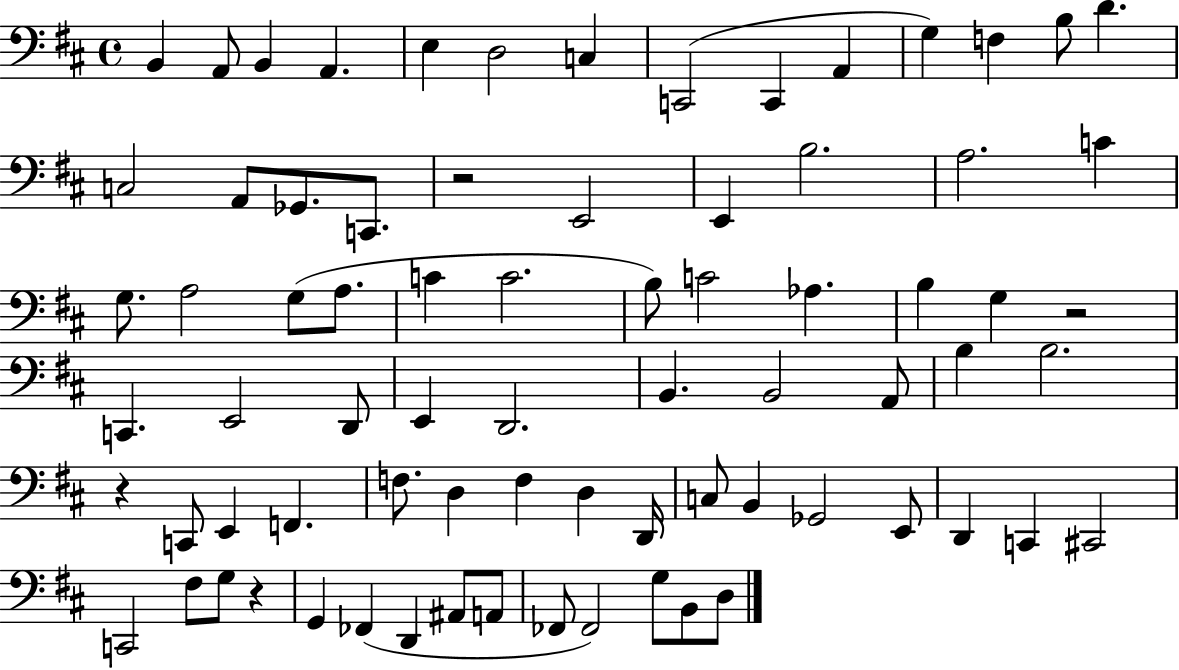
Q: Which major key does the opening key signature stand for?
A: D major